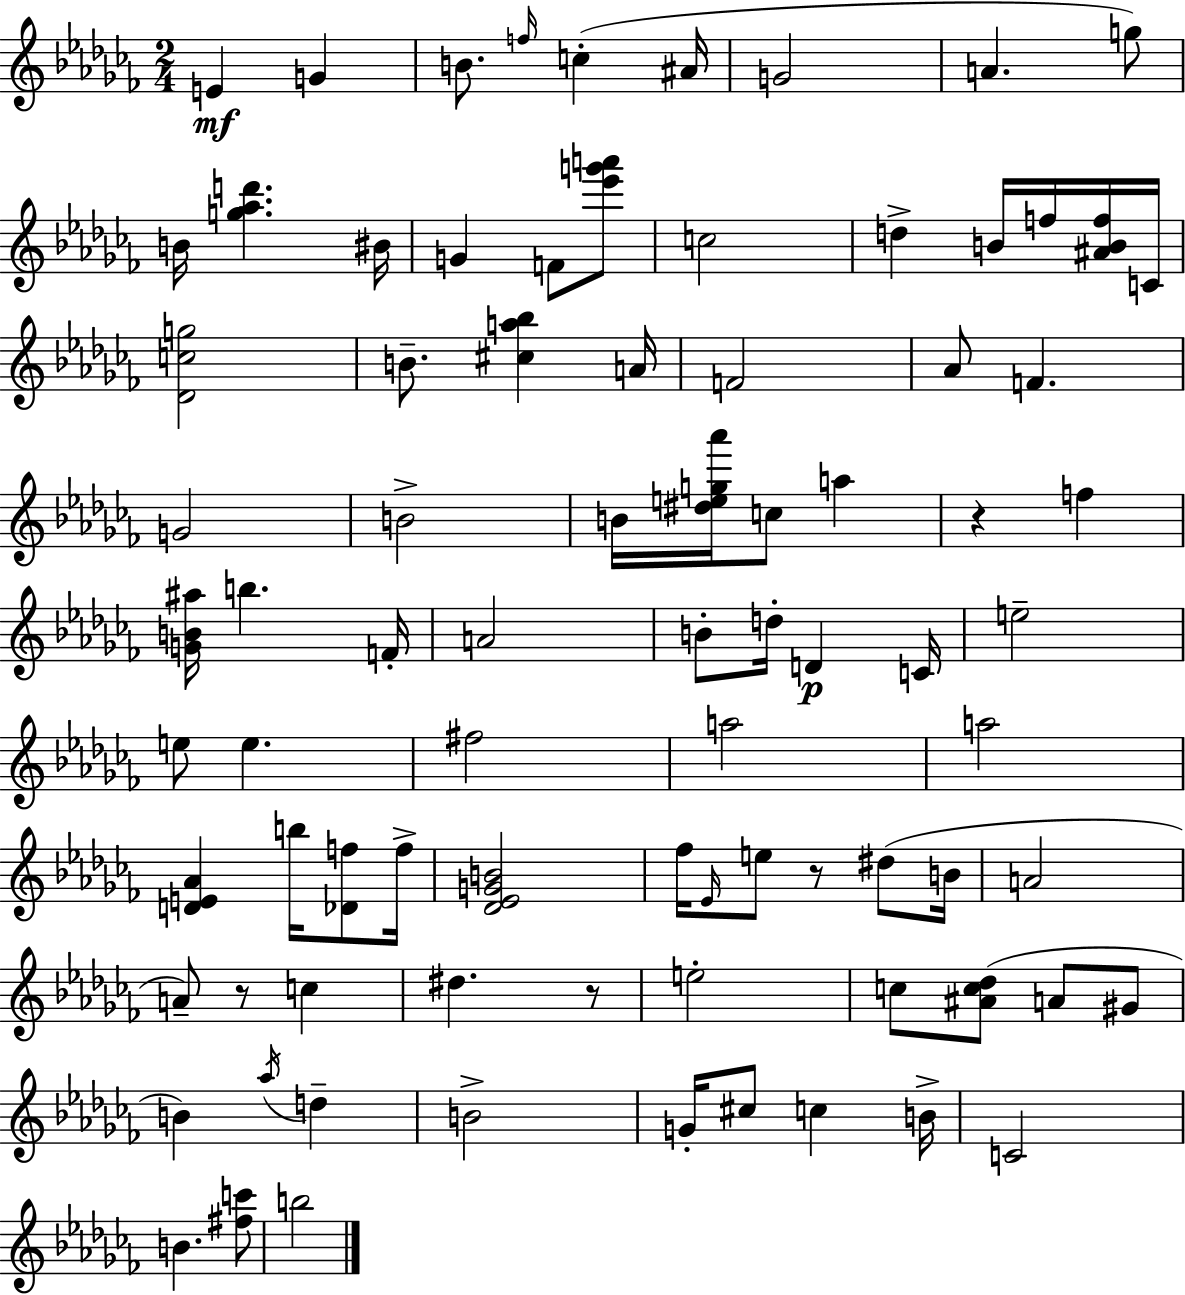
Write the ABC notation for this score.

X:1
T:
M:2/4
L:1/8
K:Abm
!mf!=E2 =G2 | =B3/2 {=f/2} (.=c2 ^A/2 | =G4 | =A3 =g) |
=B/2 [=ga=d']3 ^B/2 | =G2 =F [e'=g'=a'] | =c4 | !accent!=d2 =B/2 =f/2 [^A=B=f]/2 =C/2 |
[D=c=g]4 | !tenuto!=B3/2 [^c=a_b]2 =A/2 | =F4 | A =F3 |
=G4 | !accent!=B4 | =B/2 [^d=e=ga']/2 =c =a2 | z2 =f2 |
[=G=B^a]/2 =b3 .=F/2 | =A4 | .=B .=d/2 !p!=D2 =C/2 | !tenuto!=e4 |
=e =e3 | ^f4 | =a4 | =a4 |
[=D=EA]2 =b/2 [_D=f] !accent!=f/2 | [DE=G=B]4 | f/2 {E/2} =e z (^d =B/2 | =A4 |
!tenuto!=A) z =c2 | ^d3 z | .=e4 | =c ([^A=cd] =A ^G |
=B2) {/a/2} !tenuto!=d2 | !accent!=B4 | .=G/2 ^c =c2 !accent!=B/2 | =C4 |
=B3 [^f=c'] | =b4 |]